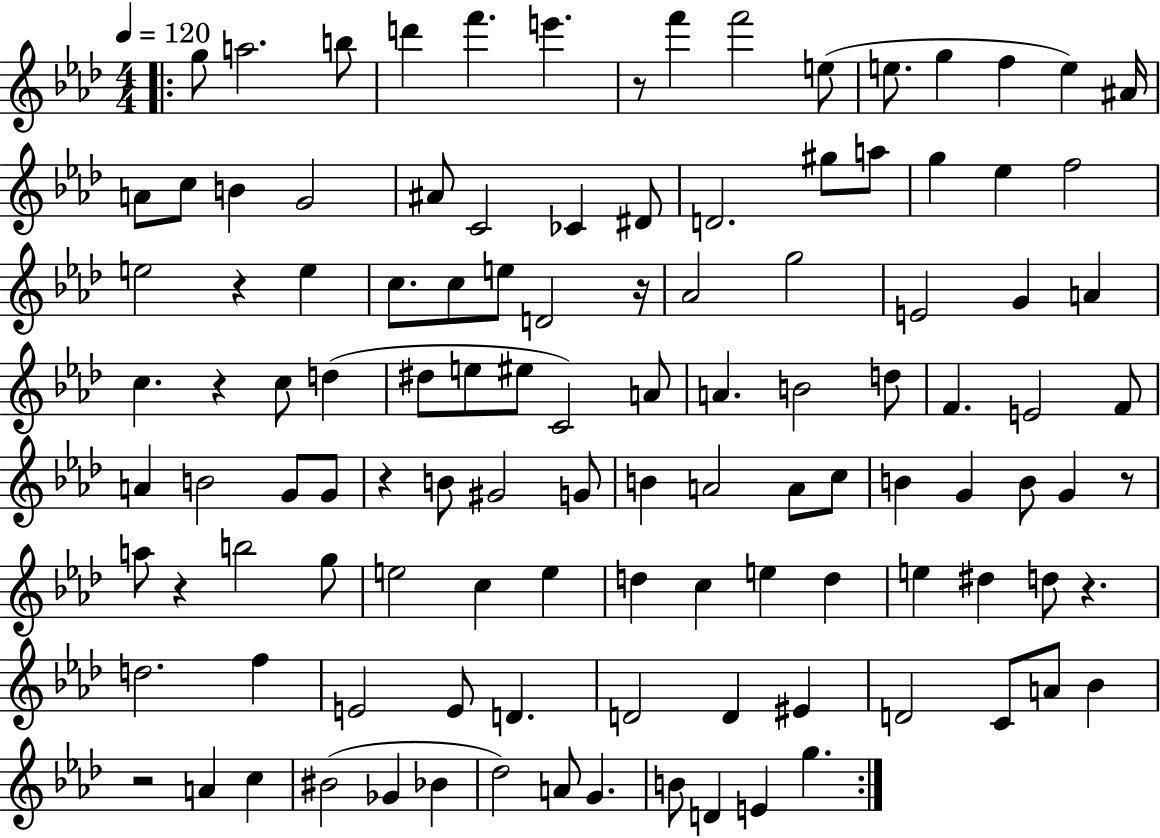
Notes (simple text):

G5/e A5/h. B5/e D6/q F6/q. E6/q. R/e F6/q F6/h E5/e E5/e. G5/q F5/q E5/q A#4/s A4/e C5/e B4/q G4/h A#4/e C4/h Cb4/q D#4/e D4/h. G#5/e A5/e G5/q Eb5/q F5/h E5/h R/q E5/q C5/e. C5/e E5/e D4/h R/s Ab4/h G5/h E4/h G4/q A4/q C5/q. R/q C5/e D5/q D#5/e E5/e E#5/e C4/h A4/e A4/q. B4/h D5/e F4/q. E4/h F4/e A4/q B4/h G4/e G4/e R/q B4/e G#4/h G4/e B4/q A4/h A4/e C5/e B4/q G4/q B4/e G4/q R/e A5/e R/q B5/h G5/e E5/h C5/q E5/q D5/q C5/q E5/q D5/q E5/q D#5/q D5/e R/q. D5/h. F5/q E4/h E4/e D4/q. D4/h D4/q E#4/q D4/h C4/e A4/e Bb4/q R/h A4/q C5/q B#4/h Gb4/q Bb4/q Db5/h A4/e G4/q. B4/e D4/q E4/q G5/q.